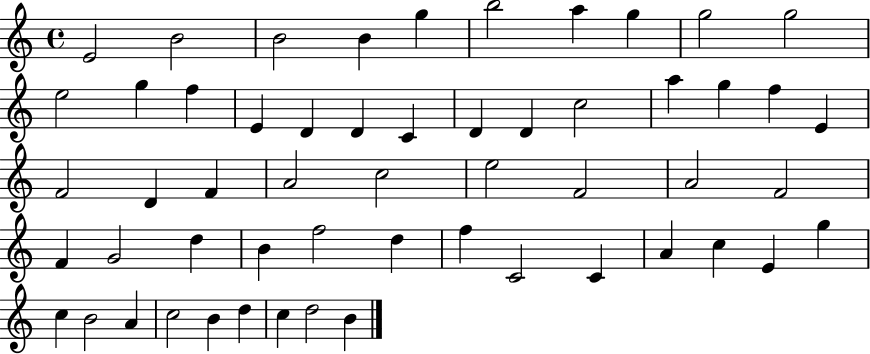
X:1
T:
M:C
L:1/8
K:C
E4 B4 | B4 B2 g2 | b4 a2 g2 | g4 g4 |
e4 g2 f2 | E2 D2 D2 C2 | D2 D2 c4 | a2 g2 f2 E2 |
F4 D2 F2 | A4 c4 | e4 F4 | A4 F4 |
F2 G4 d2 | B2 f4 d2 | f2 C4 C2 | A2 c2 E2 g2 |
c2 B4 A2 | c4 B2 d2 | c2 d4 B2 |]